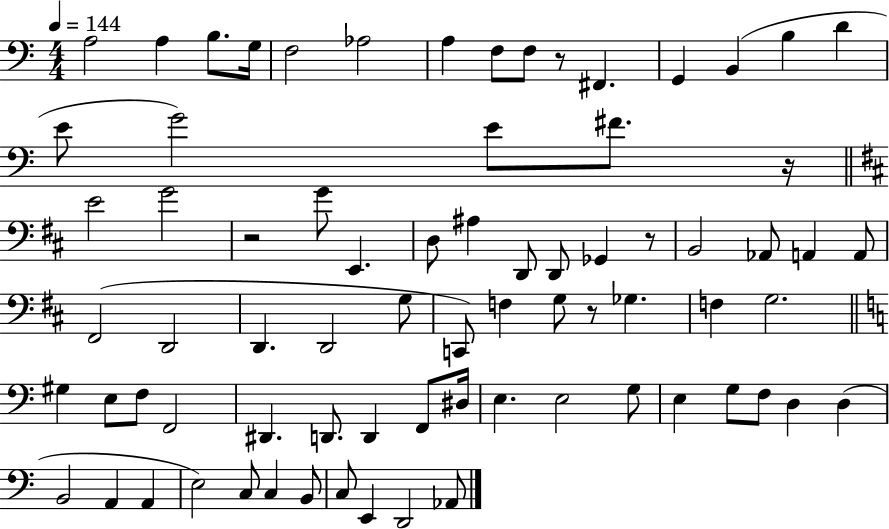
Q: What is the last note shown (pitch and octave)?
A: Ab2